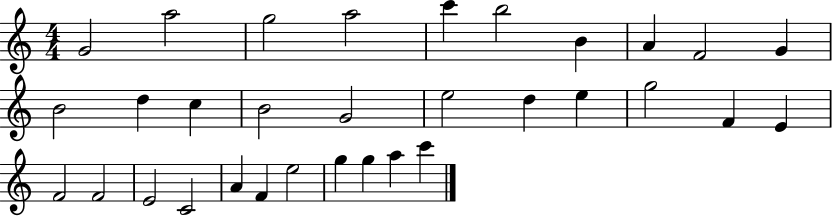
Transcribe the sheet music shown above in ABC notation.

X:1
T:
M:4/4
L:1/8
K:C
G4 a4 | g4 a4 | c'2 b4 B2 | A2 F4 G2 |
B4 d2 c2 | B4 G4 | e4 d2 e2 | g4 F2 E2 |
F4 F4 | E4 C4 | A2 F2 e4 | g2 g2 a2 c'2 |]